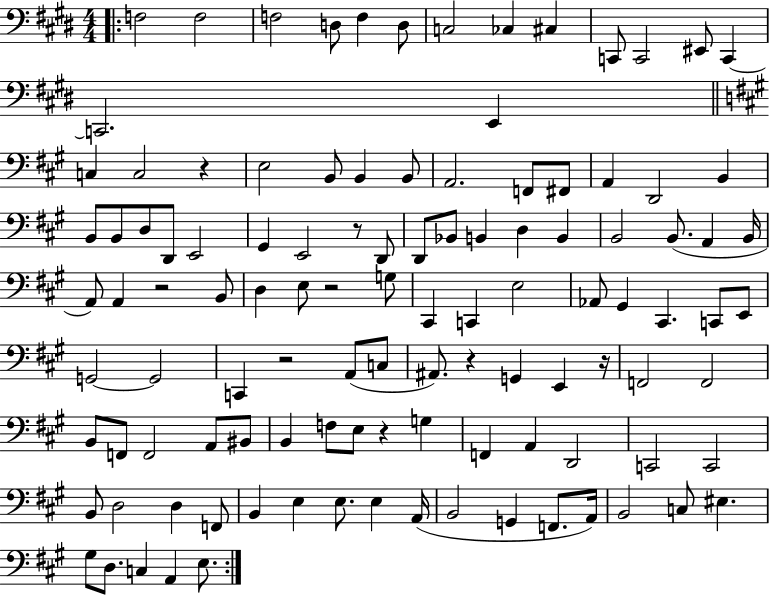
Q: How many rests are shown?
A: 8